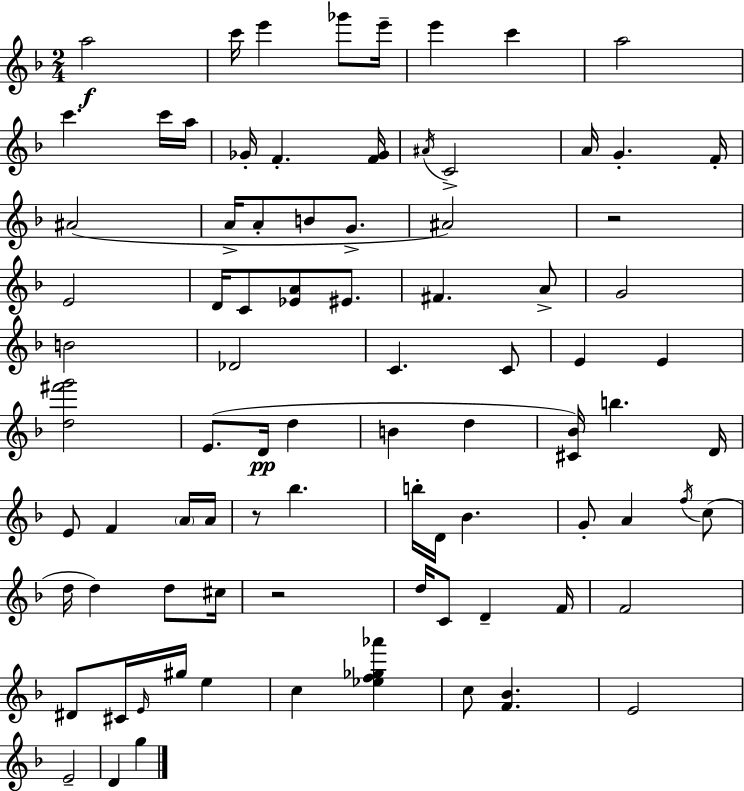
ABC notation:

X:1
T:
M:2/4
L:1/8
K:Dm
!f!a4 | c'/2 e'2 _g' !tenuto!e'/2 | e'2 c'2 | a4 |
c'3 c'/2 a/2 | ._G/2 .F3 [F_G]/2 | {/^A/2} !accent!C4 | A/2 .G3 .F/2 |
(^A4 | !accent!A/2 .A =B !accent!G3/2 | ^A4) | z4 |
E4 | D/2 C [_EA] ^E3/2 | ^F3 !accent!A | G4 |
=B4 | _D4 | C3 C | E2 E2 |
[d^f'g']4 | (E3/2 !pp!D/2 d2 | =B2 d2 | [^CB]/2) =b3 D/2 |
E F2 A/2 A/2 | z b3 | .=b/2 D/2 _B3 | .G A2 {/f/2} (c |
d/2 d2) d ^c/2 | z4 | d/2 C !tenuto!D2 F/2 | F4 |
^D ^C/2 {E/2} ^g/2 e2 | c2 [_ef_g_a']2 | c [FB]3 | E4 |
!tenuto!E4 | D2 g2 |]